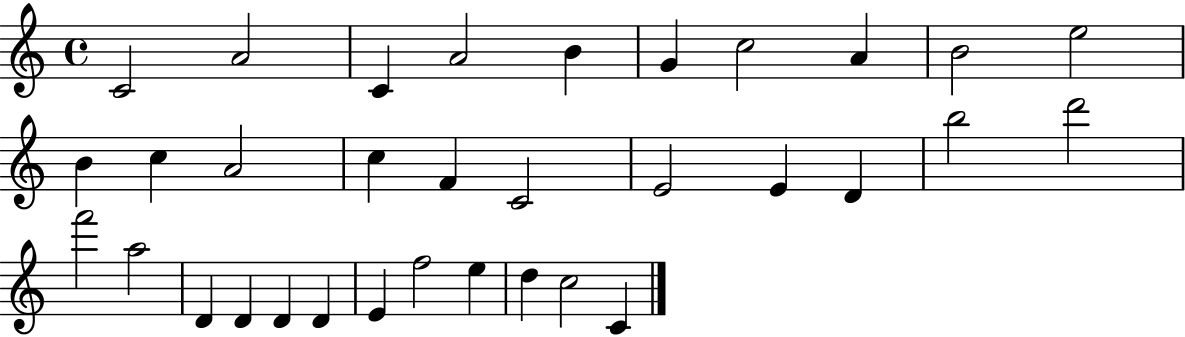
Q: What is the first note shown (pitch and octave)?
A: C4